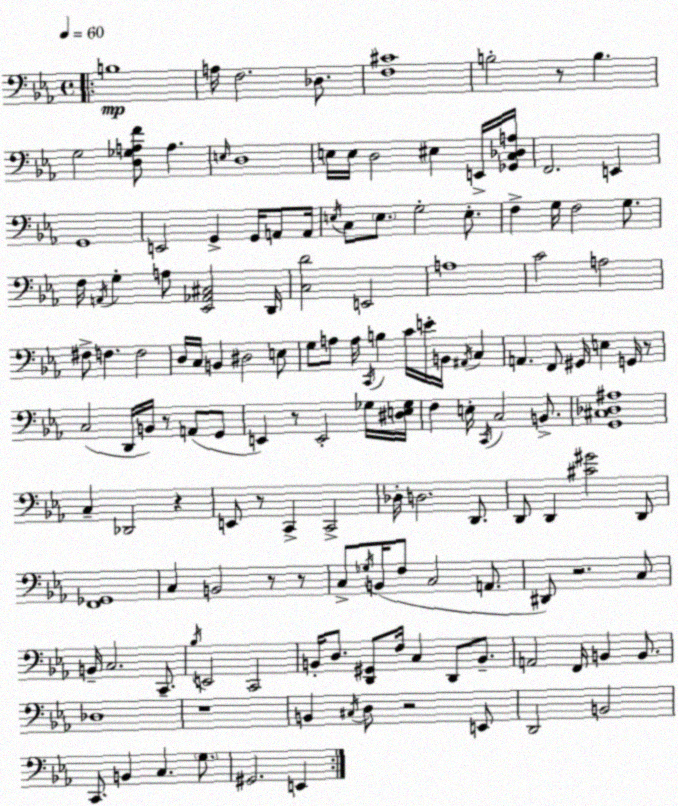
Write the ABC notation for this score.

X:1
T:
M:C
L:1/8
Q:1/4=60
K:Cm clef=bass
|: !mp!=B,8 | =A,/2 F,6 _D,3/2 | [F,^C]8 | .=B,4 z =B,3 |
G,4 [D,_G,=A,F] =A,3 | {=E,/2} D,8 | =E,/2 =E,/2 D,4 ^E,2 !accent!=E,,/2 [_G,,C,_D,=A,]/2 | F,,6 =E,,2 |
G,,8 | =E,,4 !accent!G,,2 G,,/2 =A,, =A,,/2 | {/=E,/2} C, =E,3/2 .G,4 .=E,3/2 | !accent!F,2 G,/2 F,4 G,3/2 |
F,/2 {/=A,,/2} .G,2 =A, [E,,_A,,^C,]4 D,,/2 | [C,D]4 =E,,4 | =A,8 | C4 =A,4 |
!accent!^F, =F,3 =F,4 | D,/2 C,/2 =B,,2 ^D,4 =E, | G, =A, =A,/2 {/C,,/2} =B,2 C/2 .=E/2 =B,,/2 {/^A,,/2} C,2 | =A,,3 F,, ^G,,/2 =E,2 =G,,/2 z |
(C,4 D,,/2 =B,,/2) z (=A,, G,, | =E,,2) z .=E,,4 _G,/2 [^D,=E,_G,]/2 | F,2 .=E,/2 {/C,,/2} C,4 !accent!=B,,3/2 | [G,,^C,_D,^A,]8 |
!tenuto!C,2 _D,,4 z2 | =E,, z !accent!C,,2 !accent!C,,4 | ._D,/2 =D,6 =D,,3/2 | D,, D,,2 [^C^G]4 D,, |
[F,,_G,,]8 | C,2 =B,,4 z z | !accent!C, {/_G,/2} (=B,,/2 F, C,4 =A,,3/2 | ^D,,) z6 C, |
!tenuto!=B,,/2 C,6 !tenuto!C,,3/2 | {/B,/2} =E,,4 C,,4 | .=B,,/2 D,3/2 [D,,^G,,] F,/2 C,2 D,, !tenuto!=B,,3/2 | =A,,4 F,,/2 =B,,2 =B,,3/2 |
_D,8 | z8 | =B,,2 {/^C,/2} D, z4 =E,, | D,,4 =B,,4 |
C,,3/2 =B,,2 C,3 G,3/2 | ^G,,6 =E,,2 :|